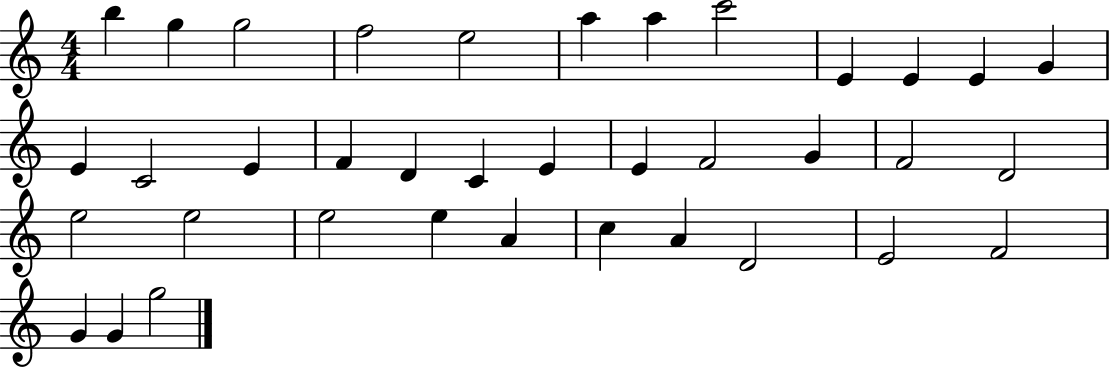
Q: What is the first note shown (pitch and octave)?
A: B5